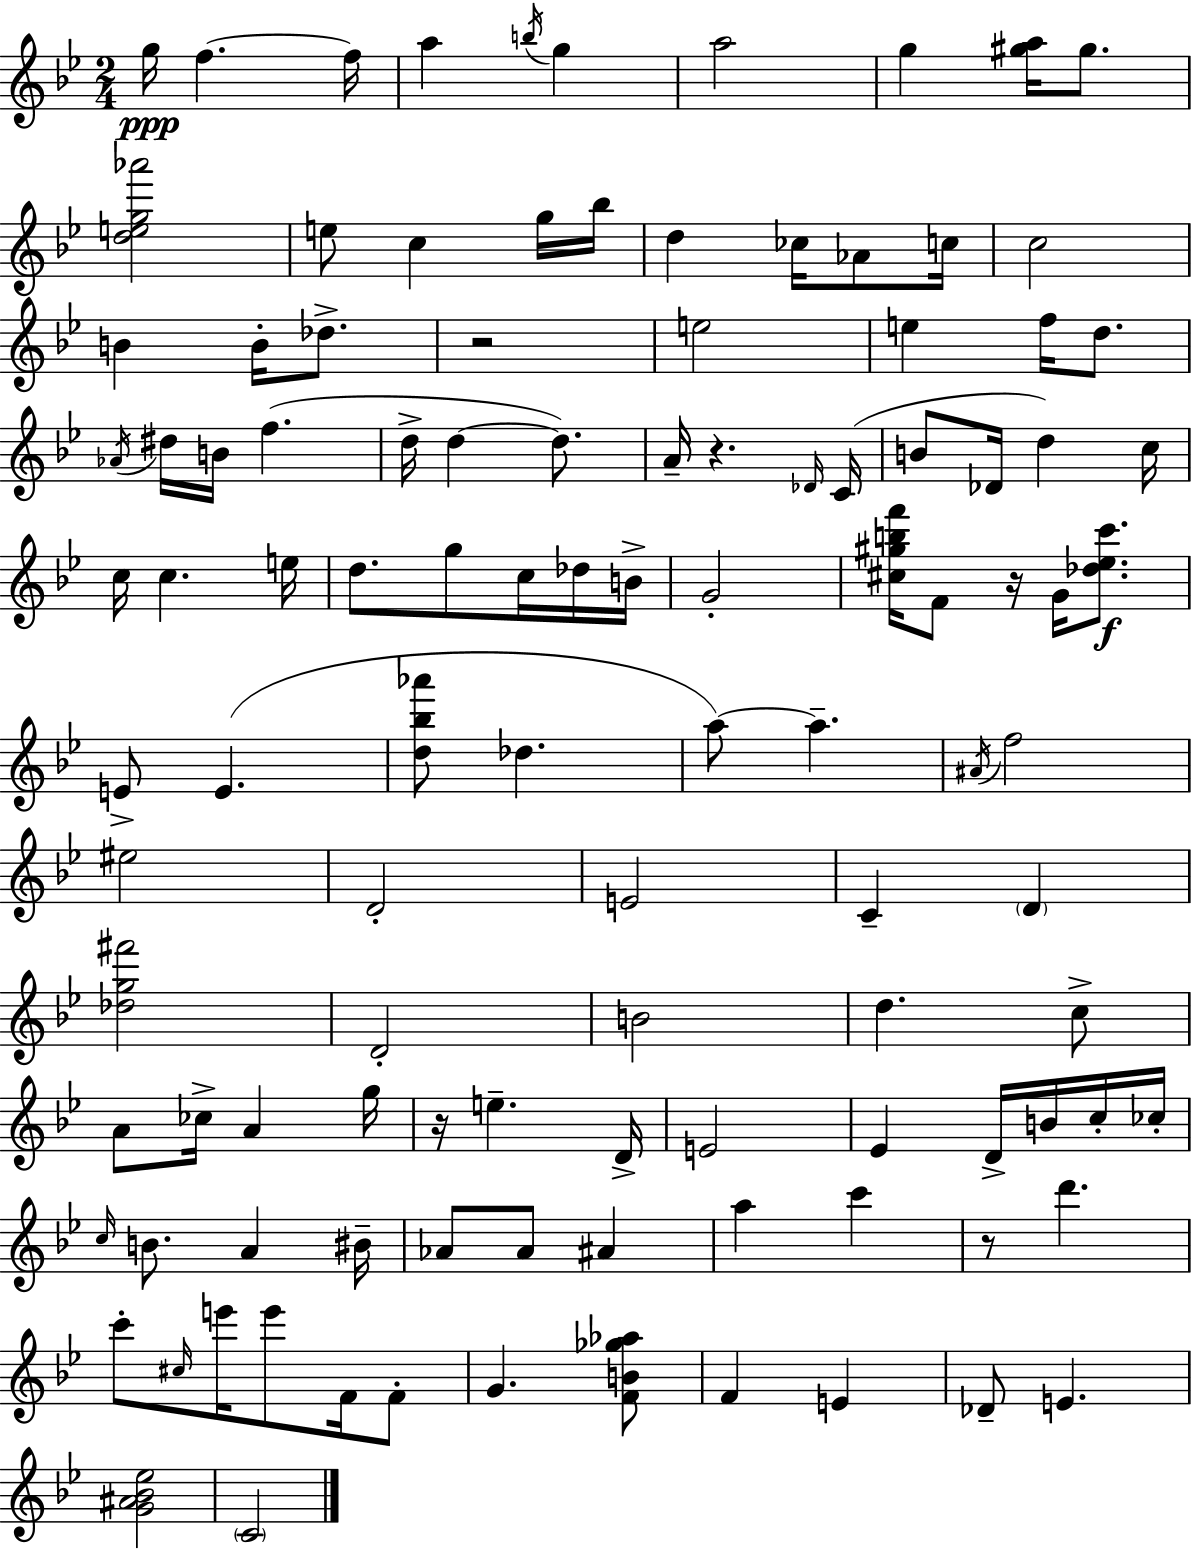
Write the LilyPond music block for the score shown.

{
  \clef treble
  \numericTimeSignature
  \time 2/4
  \key g \minor
  g''16\ppp f''4.~ f''16 | a''4 \acciaccatura { b''16 } g''4 | a''2 | g''4 <gis'' a''>16 gis''8. | \break <d'' e'' g'' aes'''>2 | e''8 c''4 g''16 bes''16 | d''4 ces''16 aes'8 c''16 | c''2 | \break b'4 b'16-. des''8.-> | r2 | e''2 | e''4 f''16 d''8. | \break \acciaccatura { aes'16 } dis''16 b'16 f''4.( | d''16-> d''4~ d''8.) | a'16-- r4. \grace { des'16 }( c'16 | b'8 des'16 d''4) c''16 | \break c''16 c''4. e''16 | d''8. g''8 c''16 des''16 b'16-> | g'2-. | <cis'' gis'' b'' f'''>16 f'8 r16 g'16 <des'' ees'' c'''>8.\f | \break e'8-> e'4.( | <d'' bes'' aes'''>8 des''4. | a''8~) a''4.-- | \acciaccatura { ais'16 } f''2 | \break eis''2 | d'2-. | e'2 | c'4-- \parenthesize d'4 | \break <des'' g'' fis'''>2 | d'2-. | b'2 | d''4. c''8-> | \break a'8 ces''16-> a'4 g''16 | r16 e''4.-- d'16-> | e'2 | ees'4 d'16-> b'16 c''16-. ces''16-. | \break \grace { c''16 } b'8. a'4 bis'16-- | aes'8 aes'8 ais'4 | a''4 c'''4 | r8 d'''4. | \break c'''8-. \grace { cis''16 } e'''16 e'''8 f'16 f'8-. | g'4. <f' b' ges'' aes''>8 | f'4 e'4 | des'8-- e'4. | \break <g' ais' bes' ees''>2 | \parenthesize c'2 | \bar "|."
}